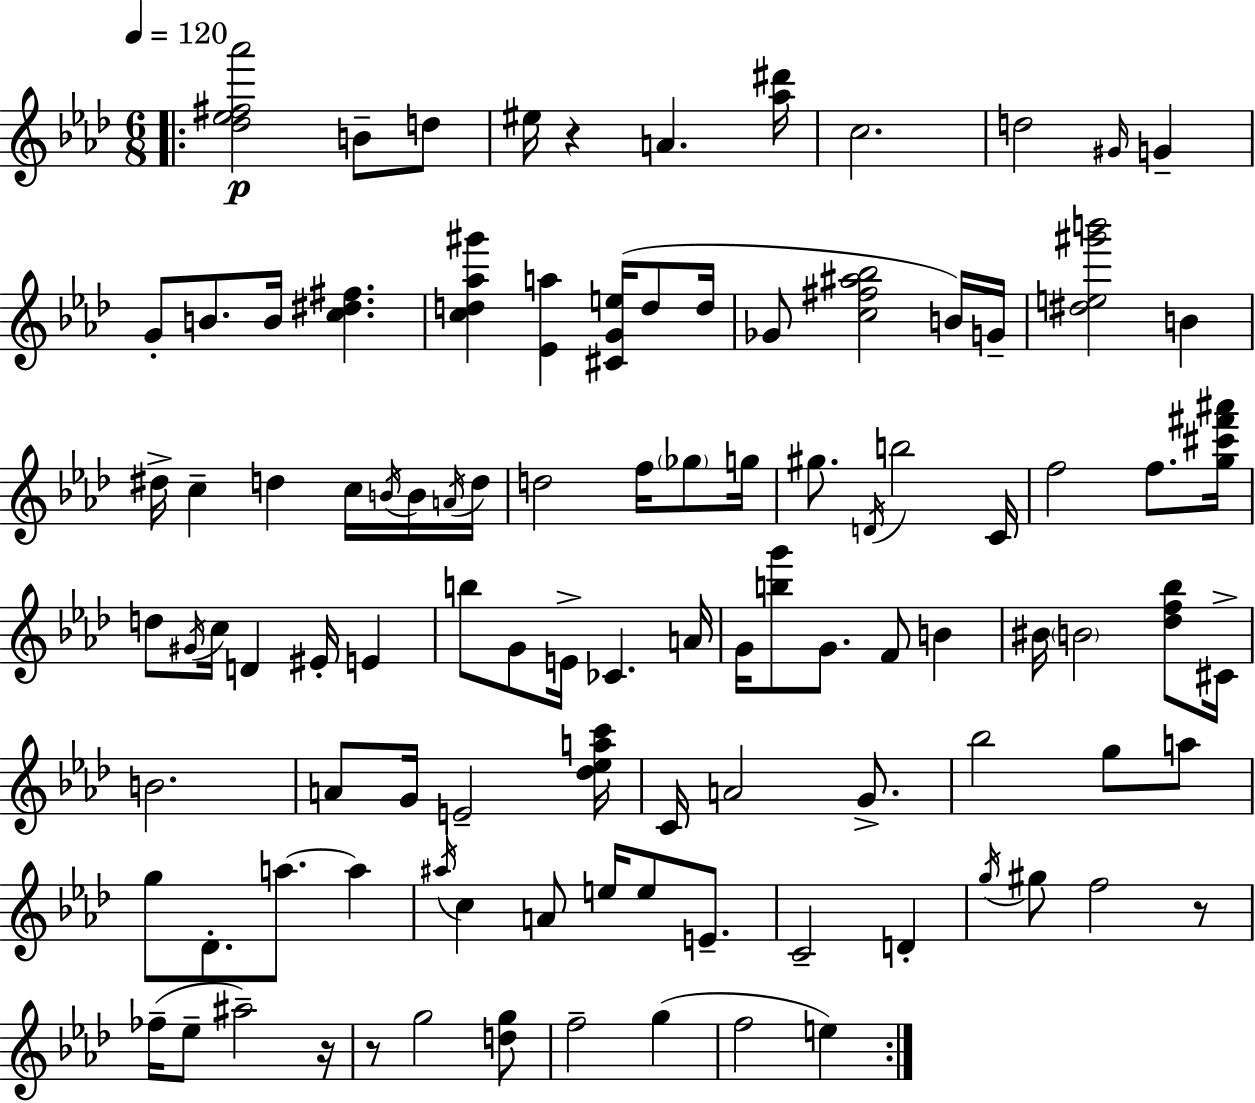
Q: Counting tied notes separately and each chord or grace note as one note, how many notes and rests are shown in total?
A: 103